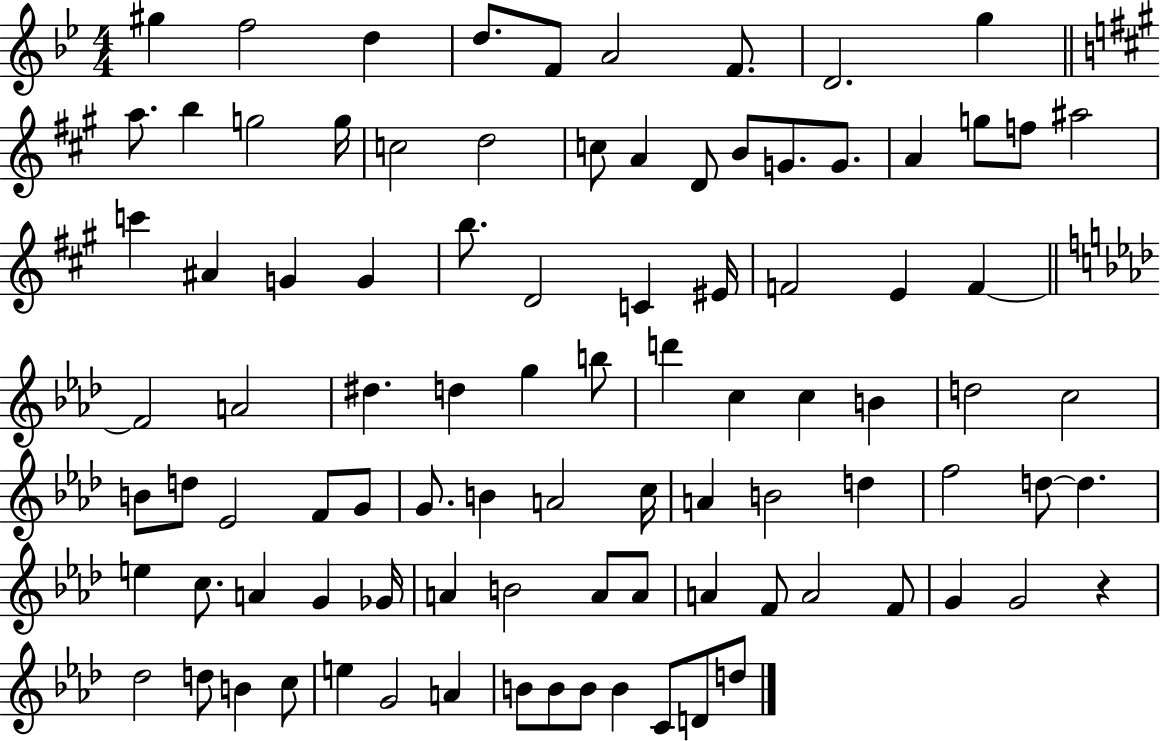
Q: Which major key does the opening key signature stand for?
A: Bb major